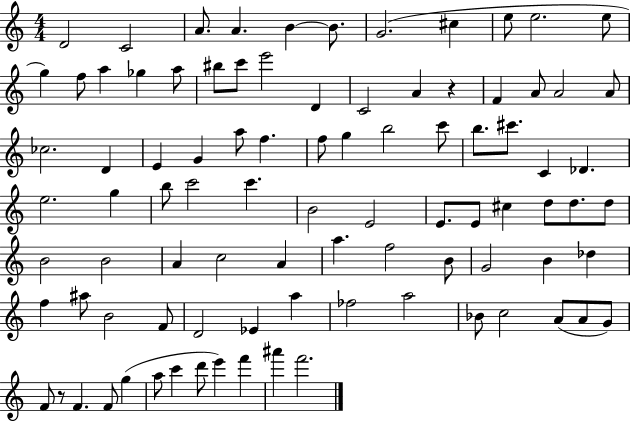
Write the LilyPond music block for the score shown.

{
  \clef treble
  \numericTimeSignature
  \time 4/4
  \key c \major
  d'2 c'2 | a'8. a'4. b'4~ b'8. | g'2.( cis''4 | e''8 e''2. e''8 | \break g''4) f''8 a''4 ges''4 a''8 | bis''8 c'''8 e'''2 d'4 | c'2 a'4 r4 | f'4 a'8 a'2 a'8 | \break ces''2. d'4 | e'4 g'4 a''8 f''4. | f''8 g''4 b''2 c'''8 | b''8. cis'''8. c'4 des'4. | \break e''2. g''4 | b''8 c'''2 c'''4. | b'2 e'2 | e'8. e'8 cis''4 d''8 d''8. d''8 | \break b'2 b'2 | a'4 c''2 a'4 | a''4. f''2 b'8 | g'2 b'4 des''4 | \break f''4 ais''8 b'2 f'8 | d'2 ees'4 a''4 | fes''2 a''2 | bes'8 c''2 a'8( a'8 g'8) | \break f'8 r8 f'4. f'8 g''4( | a''8 c'''4 d'''8 e'''4) f'''4 | ais'''4 f'''2. | \bar "|."
}